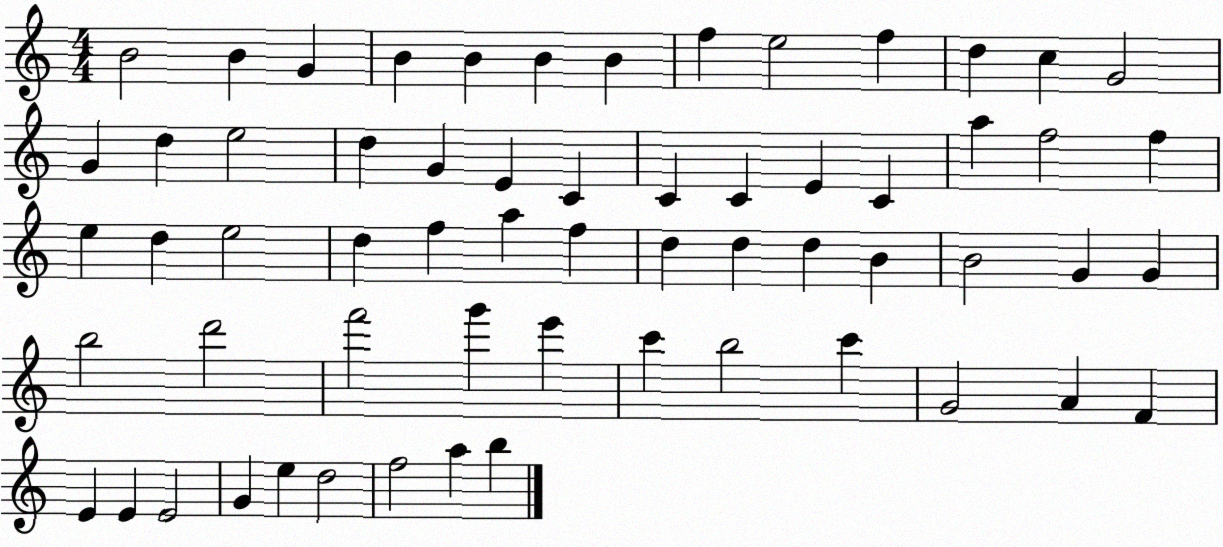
X:1
T:
M:4/4
L:1/8
K:C
B4 B2 G2 | B2 B2 B2 B2 | f2 e4 f2 | d2 c2 G4 |
G2 d2 e4 | d2 G2 E2 C2 | C2 C2 E2 C2 | a2 f4 f2 |
e2 d2 e4 | d2 f2 a2 f2 | d2 d2 d2 B2 | B4 G2 G2 |
b4 d'4 | f'4 g'2 e'2 | c'2 b4 c'2 | G4 A2 F2 |
E2 E2 E4 | G2 e2 d4 | f4 a2 b2 |]